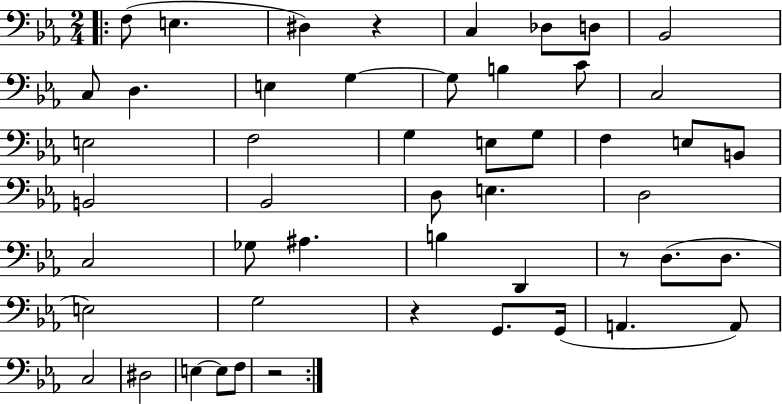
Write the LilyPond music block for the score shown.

{
  \clef bass
  \numericTimeSignature
  \time 2/4
  \key ees \major
  \repeat volta 2 { \bar ".|:" f8( e4. | dis4) r4 | c4 des8 d8 | bes,2 | \break c8 d4. | e4 g4~ | g8 b4 c'8 | c2 | \break e2 | f2 | g4 e8 g8 | f4 e8 b,8 | \break b,2 | bes,2 | d8 e4. | d2 | \break c2 | ges8 ais4. | b4 d,4 | r8 d8.( d8. | \break e2) | g2 | r4 g,8. g,16( | a,4. a,8) | \break c2 | dis2 | e4~ e8 f8 | r2 | \break }
}